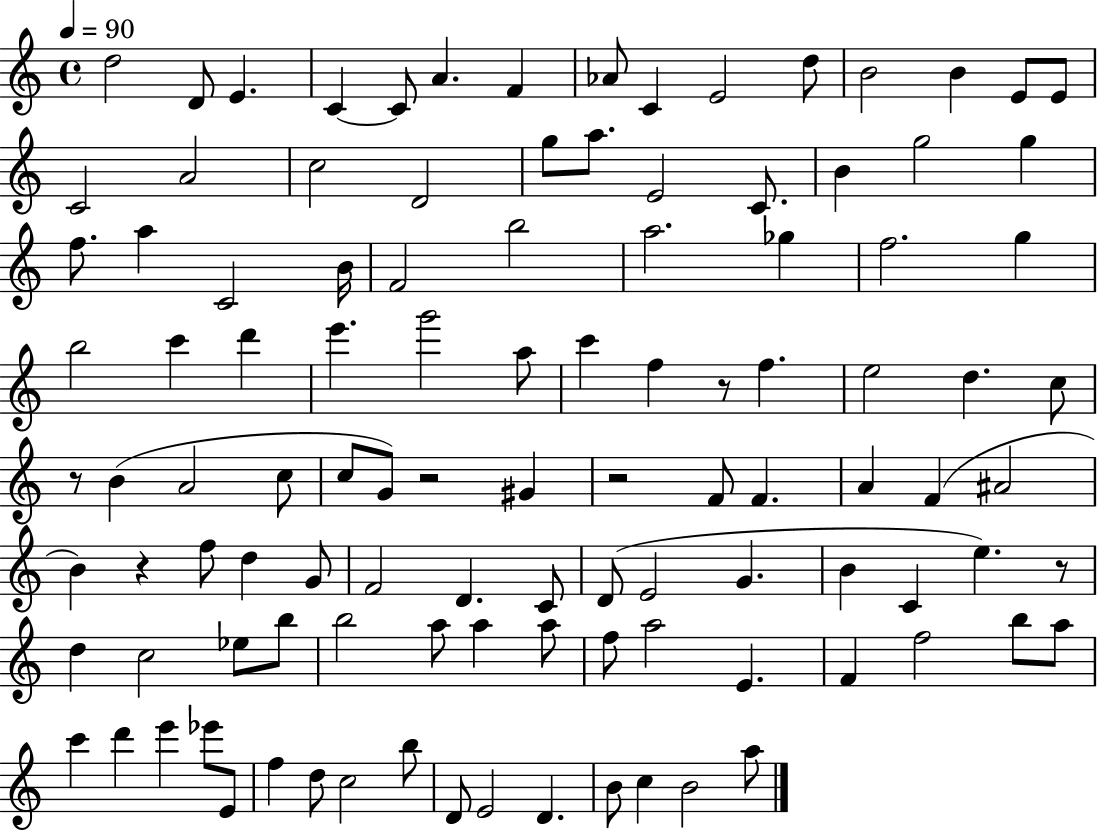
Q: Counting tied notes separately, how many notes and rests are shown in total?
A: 109